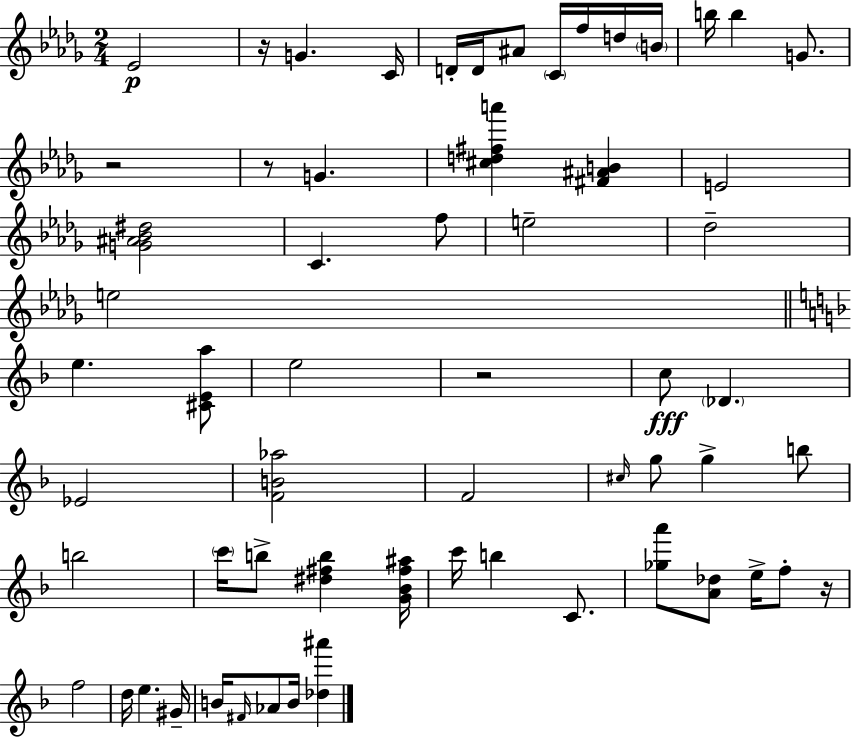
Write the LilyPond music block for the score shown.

{
  \clef treble
  \numericTimeSignature
  \time 2/4
  \key bes \minor
  ees'2\p | r16 g'4. c'16 | d'16-. d'16 ais'8 \parenthesize c'16 f''16 d''16 \parenthesize b'16 | b''16 b''4 g'8. | \break r2 | r8 g'4. | <cis'' d'' fis'' a'''>4 <fis' ais' b'>4 | e'2 | \break <g' ais' bes' dis''>2 | c'4. f''8 | e''2-- | des''2-- | \break e''2 | \bar "||" \break \key f \major e''4. <cis' e' a''>8 | e''2 | r2 | c''8\fff \parenthesize des'4. | \break ees'2 | <f' b' aes''>2 | f'2 | \grace { cis''16 } g''8 g''4-> b''8 | \break b''2 | \parenthesize c'''16 b''8-> <dis'' fis'' b''>4 <g' bes' fis'' ais''>16 | c'''16 b''4 c'8. | <ges'' a'''>8 <a' des''>8 e''16-> f''8-. r16 | \break f''2 | d''16 e''4. gis'16-- | b'16 \grace { fis'16 } aes'8 b'16 <des'' ais'''>4 | \bar "|."
}